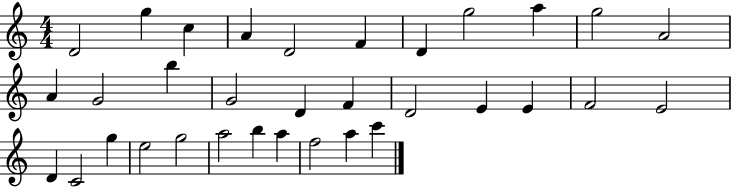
{
  \clef treble
  \numericTimeSignature
  \time 4/4
  \key c \major
  d'2 g''4 c''4 | a'4 d'2 f'4 | d'4 g''2 a''4 | g''2 a'2 | \break a'4 g'2 b''4 | g'2 d'4 f'4 | d'2 e'4 e'4 | f'2 e'2 | \break d'4 c'2 g''4 | e''2 g''2 | a''2 b''4 a''4 | f''2 a''4 c'''4 | \break \bar "|."
}